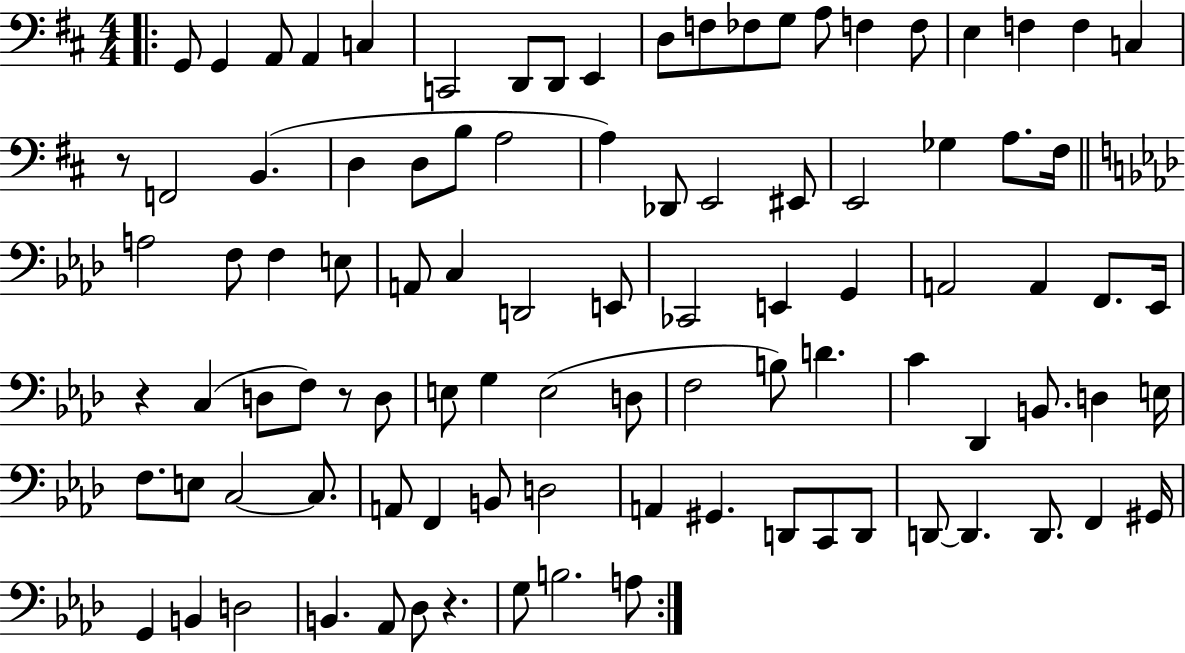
{
  \clef bass
  \numericTimeSignature
  \time 4/4
  \key d \major
  \repeat volta 2 { \bar ".|:" g,8 g,4 a,8 a,4 c4 | c,2 d,8 d,8 e,4 | d8 f8 fes8 g8 a8 f4 f8 | e4 f4 f4 c4 | \break r8 f,2 b,4.( | d4 d8 b8 a2 | a4) des,8 e,2 eis,8 | e,2 ges4 a8. fis16 | \break \bar "||" \break \key aes \major a2 f8 f4 e8 | a,8 c4 d,2 e,8 | ces,2 e,4 g,4 | a,2 a,4 f,8. ees,16 | \break r4 c4( d8 f8) r8 d8 | e8 g4 e2( d8 | f2 b8) d'4. | c'4 des,4 b,8. d4 e16 | \break f8. e8 c2~ c8. | a,8 f,4 b,8 d2 | a,4 gis,4. d,8 c,8 d,8 | d,8~ d,4. d,8. f,4 gis,16 | \break g,4 b,4 d2 | b,4. aes,8 des8 r4. | g8 b2. a8 | }
}